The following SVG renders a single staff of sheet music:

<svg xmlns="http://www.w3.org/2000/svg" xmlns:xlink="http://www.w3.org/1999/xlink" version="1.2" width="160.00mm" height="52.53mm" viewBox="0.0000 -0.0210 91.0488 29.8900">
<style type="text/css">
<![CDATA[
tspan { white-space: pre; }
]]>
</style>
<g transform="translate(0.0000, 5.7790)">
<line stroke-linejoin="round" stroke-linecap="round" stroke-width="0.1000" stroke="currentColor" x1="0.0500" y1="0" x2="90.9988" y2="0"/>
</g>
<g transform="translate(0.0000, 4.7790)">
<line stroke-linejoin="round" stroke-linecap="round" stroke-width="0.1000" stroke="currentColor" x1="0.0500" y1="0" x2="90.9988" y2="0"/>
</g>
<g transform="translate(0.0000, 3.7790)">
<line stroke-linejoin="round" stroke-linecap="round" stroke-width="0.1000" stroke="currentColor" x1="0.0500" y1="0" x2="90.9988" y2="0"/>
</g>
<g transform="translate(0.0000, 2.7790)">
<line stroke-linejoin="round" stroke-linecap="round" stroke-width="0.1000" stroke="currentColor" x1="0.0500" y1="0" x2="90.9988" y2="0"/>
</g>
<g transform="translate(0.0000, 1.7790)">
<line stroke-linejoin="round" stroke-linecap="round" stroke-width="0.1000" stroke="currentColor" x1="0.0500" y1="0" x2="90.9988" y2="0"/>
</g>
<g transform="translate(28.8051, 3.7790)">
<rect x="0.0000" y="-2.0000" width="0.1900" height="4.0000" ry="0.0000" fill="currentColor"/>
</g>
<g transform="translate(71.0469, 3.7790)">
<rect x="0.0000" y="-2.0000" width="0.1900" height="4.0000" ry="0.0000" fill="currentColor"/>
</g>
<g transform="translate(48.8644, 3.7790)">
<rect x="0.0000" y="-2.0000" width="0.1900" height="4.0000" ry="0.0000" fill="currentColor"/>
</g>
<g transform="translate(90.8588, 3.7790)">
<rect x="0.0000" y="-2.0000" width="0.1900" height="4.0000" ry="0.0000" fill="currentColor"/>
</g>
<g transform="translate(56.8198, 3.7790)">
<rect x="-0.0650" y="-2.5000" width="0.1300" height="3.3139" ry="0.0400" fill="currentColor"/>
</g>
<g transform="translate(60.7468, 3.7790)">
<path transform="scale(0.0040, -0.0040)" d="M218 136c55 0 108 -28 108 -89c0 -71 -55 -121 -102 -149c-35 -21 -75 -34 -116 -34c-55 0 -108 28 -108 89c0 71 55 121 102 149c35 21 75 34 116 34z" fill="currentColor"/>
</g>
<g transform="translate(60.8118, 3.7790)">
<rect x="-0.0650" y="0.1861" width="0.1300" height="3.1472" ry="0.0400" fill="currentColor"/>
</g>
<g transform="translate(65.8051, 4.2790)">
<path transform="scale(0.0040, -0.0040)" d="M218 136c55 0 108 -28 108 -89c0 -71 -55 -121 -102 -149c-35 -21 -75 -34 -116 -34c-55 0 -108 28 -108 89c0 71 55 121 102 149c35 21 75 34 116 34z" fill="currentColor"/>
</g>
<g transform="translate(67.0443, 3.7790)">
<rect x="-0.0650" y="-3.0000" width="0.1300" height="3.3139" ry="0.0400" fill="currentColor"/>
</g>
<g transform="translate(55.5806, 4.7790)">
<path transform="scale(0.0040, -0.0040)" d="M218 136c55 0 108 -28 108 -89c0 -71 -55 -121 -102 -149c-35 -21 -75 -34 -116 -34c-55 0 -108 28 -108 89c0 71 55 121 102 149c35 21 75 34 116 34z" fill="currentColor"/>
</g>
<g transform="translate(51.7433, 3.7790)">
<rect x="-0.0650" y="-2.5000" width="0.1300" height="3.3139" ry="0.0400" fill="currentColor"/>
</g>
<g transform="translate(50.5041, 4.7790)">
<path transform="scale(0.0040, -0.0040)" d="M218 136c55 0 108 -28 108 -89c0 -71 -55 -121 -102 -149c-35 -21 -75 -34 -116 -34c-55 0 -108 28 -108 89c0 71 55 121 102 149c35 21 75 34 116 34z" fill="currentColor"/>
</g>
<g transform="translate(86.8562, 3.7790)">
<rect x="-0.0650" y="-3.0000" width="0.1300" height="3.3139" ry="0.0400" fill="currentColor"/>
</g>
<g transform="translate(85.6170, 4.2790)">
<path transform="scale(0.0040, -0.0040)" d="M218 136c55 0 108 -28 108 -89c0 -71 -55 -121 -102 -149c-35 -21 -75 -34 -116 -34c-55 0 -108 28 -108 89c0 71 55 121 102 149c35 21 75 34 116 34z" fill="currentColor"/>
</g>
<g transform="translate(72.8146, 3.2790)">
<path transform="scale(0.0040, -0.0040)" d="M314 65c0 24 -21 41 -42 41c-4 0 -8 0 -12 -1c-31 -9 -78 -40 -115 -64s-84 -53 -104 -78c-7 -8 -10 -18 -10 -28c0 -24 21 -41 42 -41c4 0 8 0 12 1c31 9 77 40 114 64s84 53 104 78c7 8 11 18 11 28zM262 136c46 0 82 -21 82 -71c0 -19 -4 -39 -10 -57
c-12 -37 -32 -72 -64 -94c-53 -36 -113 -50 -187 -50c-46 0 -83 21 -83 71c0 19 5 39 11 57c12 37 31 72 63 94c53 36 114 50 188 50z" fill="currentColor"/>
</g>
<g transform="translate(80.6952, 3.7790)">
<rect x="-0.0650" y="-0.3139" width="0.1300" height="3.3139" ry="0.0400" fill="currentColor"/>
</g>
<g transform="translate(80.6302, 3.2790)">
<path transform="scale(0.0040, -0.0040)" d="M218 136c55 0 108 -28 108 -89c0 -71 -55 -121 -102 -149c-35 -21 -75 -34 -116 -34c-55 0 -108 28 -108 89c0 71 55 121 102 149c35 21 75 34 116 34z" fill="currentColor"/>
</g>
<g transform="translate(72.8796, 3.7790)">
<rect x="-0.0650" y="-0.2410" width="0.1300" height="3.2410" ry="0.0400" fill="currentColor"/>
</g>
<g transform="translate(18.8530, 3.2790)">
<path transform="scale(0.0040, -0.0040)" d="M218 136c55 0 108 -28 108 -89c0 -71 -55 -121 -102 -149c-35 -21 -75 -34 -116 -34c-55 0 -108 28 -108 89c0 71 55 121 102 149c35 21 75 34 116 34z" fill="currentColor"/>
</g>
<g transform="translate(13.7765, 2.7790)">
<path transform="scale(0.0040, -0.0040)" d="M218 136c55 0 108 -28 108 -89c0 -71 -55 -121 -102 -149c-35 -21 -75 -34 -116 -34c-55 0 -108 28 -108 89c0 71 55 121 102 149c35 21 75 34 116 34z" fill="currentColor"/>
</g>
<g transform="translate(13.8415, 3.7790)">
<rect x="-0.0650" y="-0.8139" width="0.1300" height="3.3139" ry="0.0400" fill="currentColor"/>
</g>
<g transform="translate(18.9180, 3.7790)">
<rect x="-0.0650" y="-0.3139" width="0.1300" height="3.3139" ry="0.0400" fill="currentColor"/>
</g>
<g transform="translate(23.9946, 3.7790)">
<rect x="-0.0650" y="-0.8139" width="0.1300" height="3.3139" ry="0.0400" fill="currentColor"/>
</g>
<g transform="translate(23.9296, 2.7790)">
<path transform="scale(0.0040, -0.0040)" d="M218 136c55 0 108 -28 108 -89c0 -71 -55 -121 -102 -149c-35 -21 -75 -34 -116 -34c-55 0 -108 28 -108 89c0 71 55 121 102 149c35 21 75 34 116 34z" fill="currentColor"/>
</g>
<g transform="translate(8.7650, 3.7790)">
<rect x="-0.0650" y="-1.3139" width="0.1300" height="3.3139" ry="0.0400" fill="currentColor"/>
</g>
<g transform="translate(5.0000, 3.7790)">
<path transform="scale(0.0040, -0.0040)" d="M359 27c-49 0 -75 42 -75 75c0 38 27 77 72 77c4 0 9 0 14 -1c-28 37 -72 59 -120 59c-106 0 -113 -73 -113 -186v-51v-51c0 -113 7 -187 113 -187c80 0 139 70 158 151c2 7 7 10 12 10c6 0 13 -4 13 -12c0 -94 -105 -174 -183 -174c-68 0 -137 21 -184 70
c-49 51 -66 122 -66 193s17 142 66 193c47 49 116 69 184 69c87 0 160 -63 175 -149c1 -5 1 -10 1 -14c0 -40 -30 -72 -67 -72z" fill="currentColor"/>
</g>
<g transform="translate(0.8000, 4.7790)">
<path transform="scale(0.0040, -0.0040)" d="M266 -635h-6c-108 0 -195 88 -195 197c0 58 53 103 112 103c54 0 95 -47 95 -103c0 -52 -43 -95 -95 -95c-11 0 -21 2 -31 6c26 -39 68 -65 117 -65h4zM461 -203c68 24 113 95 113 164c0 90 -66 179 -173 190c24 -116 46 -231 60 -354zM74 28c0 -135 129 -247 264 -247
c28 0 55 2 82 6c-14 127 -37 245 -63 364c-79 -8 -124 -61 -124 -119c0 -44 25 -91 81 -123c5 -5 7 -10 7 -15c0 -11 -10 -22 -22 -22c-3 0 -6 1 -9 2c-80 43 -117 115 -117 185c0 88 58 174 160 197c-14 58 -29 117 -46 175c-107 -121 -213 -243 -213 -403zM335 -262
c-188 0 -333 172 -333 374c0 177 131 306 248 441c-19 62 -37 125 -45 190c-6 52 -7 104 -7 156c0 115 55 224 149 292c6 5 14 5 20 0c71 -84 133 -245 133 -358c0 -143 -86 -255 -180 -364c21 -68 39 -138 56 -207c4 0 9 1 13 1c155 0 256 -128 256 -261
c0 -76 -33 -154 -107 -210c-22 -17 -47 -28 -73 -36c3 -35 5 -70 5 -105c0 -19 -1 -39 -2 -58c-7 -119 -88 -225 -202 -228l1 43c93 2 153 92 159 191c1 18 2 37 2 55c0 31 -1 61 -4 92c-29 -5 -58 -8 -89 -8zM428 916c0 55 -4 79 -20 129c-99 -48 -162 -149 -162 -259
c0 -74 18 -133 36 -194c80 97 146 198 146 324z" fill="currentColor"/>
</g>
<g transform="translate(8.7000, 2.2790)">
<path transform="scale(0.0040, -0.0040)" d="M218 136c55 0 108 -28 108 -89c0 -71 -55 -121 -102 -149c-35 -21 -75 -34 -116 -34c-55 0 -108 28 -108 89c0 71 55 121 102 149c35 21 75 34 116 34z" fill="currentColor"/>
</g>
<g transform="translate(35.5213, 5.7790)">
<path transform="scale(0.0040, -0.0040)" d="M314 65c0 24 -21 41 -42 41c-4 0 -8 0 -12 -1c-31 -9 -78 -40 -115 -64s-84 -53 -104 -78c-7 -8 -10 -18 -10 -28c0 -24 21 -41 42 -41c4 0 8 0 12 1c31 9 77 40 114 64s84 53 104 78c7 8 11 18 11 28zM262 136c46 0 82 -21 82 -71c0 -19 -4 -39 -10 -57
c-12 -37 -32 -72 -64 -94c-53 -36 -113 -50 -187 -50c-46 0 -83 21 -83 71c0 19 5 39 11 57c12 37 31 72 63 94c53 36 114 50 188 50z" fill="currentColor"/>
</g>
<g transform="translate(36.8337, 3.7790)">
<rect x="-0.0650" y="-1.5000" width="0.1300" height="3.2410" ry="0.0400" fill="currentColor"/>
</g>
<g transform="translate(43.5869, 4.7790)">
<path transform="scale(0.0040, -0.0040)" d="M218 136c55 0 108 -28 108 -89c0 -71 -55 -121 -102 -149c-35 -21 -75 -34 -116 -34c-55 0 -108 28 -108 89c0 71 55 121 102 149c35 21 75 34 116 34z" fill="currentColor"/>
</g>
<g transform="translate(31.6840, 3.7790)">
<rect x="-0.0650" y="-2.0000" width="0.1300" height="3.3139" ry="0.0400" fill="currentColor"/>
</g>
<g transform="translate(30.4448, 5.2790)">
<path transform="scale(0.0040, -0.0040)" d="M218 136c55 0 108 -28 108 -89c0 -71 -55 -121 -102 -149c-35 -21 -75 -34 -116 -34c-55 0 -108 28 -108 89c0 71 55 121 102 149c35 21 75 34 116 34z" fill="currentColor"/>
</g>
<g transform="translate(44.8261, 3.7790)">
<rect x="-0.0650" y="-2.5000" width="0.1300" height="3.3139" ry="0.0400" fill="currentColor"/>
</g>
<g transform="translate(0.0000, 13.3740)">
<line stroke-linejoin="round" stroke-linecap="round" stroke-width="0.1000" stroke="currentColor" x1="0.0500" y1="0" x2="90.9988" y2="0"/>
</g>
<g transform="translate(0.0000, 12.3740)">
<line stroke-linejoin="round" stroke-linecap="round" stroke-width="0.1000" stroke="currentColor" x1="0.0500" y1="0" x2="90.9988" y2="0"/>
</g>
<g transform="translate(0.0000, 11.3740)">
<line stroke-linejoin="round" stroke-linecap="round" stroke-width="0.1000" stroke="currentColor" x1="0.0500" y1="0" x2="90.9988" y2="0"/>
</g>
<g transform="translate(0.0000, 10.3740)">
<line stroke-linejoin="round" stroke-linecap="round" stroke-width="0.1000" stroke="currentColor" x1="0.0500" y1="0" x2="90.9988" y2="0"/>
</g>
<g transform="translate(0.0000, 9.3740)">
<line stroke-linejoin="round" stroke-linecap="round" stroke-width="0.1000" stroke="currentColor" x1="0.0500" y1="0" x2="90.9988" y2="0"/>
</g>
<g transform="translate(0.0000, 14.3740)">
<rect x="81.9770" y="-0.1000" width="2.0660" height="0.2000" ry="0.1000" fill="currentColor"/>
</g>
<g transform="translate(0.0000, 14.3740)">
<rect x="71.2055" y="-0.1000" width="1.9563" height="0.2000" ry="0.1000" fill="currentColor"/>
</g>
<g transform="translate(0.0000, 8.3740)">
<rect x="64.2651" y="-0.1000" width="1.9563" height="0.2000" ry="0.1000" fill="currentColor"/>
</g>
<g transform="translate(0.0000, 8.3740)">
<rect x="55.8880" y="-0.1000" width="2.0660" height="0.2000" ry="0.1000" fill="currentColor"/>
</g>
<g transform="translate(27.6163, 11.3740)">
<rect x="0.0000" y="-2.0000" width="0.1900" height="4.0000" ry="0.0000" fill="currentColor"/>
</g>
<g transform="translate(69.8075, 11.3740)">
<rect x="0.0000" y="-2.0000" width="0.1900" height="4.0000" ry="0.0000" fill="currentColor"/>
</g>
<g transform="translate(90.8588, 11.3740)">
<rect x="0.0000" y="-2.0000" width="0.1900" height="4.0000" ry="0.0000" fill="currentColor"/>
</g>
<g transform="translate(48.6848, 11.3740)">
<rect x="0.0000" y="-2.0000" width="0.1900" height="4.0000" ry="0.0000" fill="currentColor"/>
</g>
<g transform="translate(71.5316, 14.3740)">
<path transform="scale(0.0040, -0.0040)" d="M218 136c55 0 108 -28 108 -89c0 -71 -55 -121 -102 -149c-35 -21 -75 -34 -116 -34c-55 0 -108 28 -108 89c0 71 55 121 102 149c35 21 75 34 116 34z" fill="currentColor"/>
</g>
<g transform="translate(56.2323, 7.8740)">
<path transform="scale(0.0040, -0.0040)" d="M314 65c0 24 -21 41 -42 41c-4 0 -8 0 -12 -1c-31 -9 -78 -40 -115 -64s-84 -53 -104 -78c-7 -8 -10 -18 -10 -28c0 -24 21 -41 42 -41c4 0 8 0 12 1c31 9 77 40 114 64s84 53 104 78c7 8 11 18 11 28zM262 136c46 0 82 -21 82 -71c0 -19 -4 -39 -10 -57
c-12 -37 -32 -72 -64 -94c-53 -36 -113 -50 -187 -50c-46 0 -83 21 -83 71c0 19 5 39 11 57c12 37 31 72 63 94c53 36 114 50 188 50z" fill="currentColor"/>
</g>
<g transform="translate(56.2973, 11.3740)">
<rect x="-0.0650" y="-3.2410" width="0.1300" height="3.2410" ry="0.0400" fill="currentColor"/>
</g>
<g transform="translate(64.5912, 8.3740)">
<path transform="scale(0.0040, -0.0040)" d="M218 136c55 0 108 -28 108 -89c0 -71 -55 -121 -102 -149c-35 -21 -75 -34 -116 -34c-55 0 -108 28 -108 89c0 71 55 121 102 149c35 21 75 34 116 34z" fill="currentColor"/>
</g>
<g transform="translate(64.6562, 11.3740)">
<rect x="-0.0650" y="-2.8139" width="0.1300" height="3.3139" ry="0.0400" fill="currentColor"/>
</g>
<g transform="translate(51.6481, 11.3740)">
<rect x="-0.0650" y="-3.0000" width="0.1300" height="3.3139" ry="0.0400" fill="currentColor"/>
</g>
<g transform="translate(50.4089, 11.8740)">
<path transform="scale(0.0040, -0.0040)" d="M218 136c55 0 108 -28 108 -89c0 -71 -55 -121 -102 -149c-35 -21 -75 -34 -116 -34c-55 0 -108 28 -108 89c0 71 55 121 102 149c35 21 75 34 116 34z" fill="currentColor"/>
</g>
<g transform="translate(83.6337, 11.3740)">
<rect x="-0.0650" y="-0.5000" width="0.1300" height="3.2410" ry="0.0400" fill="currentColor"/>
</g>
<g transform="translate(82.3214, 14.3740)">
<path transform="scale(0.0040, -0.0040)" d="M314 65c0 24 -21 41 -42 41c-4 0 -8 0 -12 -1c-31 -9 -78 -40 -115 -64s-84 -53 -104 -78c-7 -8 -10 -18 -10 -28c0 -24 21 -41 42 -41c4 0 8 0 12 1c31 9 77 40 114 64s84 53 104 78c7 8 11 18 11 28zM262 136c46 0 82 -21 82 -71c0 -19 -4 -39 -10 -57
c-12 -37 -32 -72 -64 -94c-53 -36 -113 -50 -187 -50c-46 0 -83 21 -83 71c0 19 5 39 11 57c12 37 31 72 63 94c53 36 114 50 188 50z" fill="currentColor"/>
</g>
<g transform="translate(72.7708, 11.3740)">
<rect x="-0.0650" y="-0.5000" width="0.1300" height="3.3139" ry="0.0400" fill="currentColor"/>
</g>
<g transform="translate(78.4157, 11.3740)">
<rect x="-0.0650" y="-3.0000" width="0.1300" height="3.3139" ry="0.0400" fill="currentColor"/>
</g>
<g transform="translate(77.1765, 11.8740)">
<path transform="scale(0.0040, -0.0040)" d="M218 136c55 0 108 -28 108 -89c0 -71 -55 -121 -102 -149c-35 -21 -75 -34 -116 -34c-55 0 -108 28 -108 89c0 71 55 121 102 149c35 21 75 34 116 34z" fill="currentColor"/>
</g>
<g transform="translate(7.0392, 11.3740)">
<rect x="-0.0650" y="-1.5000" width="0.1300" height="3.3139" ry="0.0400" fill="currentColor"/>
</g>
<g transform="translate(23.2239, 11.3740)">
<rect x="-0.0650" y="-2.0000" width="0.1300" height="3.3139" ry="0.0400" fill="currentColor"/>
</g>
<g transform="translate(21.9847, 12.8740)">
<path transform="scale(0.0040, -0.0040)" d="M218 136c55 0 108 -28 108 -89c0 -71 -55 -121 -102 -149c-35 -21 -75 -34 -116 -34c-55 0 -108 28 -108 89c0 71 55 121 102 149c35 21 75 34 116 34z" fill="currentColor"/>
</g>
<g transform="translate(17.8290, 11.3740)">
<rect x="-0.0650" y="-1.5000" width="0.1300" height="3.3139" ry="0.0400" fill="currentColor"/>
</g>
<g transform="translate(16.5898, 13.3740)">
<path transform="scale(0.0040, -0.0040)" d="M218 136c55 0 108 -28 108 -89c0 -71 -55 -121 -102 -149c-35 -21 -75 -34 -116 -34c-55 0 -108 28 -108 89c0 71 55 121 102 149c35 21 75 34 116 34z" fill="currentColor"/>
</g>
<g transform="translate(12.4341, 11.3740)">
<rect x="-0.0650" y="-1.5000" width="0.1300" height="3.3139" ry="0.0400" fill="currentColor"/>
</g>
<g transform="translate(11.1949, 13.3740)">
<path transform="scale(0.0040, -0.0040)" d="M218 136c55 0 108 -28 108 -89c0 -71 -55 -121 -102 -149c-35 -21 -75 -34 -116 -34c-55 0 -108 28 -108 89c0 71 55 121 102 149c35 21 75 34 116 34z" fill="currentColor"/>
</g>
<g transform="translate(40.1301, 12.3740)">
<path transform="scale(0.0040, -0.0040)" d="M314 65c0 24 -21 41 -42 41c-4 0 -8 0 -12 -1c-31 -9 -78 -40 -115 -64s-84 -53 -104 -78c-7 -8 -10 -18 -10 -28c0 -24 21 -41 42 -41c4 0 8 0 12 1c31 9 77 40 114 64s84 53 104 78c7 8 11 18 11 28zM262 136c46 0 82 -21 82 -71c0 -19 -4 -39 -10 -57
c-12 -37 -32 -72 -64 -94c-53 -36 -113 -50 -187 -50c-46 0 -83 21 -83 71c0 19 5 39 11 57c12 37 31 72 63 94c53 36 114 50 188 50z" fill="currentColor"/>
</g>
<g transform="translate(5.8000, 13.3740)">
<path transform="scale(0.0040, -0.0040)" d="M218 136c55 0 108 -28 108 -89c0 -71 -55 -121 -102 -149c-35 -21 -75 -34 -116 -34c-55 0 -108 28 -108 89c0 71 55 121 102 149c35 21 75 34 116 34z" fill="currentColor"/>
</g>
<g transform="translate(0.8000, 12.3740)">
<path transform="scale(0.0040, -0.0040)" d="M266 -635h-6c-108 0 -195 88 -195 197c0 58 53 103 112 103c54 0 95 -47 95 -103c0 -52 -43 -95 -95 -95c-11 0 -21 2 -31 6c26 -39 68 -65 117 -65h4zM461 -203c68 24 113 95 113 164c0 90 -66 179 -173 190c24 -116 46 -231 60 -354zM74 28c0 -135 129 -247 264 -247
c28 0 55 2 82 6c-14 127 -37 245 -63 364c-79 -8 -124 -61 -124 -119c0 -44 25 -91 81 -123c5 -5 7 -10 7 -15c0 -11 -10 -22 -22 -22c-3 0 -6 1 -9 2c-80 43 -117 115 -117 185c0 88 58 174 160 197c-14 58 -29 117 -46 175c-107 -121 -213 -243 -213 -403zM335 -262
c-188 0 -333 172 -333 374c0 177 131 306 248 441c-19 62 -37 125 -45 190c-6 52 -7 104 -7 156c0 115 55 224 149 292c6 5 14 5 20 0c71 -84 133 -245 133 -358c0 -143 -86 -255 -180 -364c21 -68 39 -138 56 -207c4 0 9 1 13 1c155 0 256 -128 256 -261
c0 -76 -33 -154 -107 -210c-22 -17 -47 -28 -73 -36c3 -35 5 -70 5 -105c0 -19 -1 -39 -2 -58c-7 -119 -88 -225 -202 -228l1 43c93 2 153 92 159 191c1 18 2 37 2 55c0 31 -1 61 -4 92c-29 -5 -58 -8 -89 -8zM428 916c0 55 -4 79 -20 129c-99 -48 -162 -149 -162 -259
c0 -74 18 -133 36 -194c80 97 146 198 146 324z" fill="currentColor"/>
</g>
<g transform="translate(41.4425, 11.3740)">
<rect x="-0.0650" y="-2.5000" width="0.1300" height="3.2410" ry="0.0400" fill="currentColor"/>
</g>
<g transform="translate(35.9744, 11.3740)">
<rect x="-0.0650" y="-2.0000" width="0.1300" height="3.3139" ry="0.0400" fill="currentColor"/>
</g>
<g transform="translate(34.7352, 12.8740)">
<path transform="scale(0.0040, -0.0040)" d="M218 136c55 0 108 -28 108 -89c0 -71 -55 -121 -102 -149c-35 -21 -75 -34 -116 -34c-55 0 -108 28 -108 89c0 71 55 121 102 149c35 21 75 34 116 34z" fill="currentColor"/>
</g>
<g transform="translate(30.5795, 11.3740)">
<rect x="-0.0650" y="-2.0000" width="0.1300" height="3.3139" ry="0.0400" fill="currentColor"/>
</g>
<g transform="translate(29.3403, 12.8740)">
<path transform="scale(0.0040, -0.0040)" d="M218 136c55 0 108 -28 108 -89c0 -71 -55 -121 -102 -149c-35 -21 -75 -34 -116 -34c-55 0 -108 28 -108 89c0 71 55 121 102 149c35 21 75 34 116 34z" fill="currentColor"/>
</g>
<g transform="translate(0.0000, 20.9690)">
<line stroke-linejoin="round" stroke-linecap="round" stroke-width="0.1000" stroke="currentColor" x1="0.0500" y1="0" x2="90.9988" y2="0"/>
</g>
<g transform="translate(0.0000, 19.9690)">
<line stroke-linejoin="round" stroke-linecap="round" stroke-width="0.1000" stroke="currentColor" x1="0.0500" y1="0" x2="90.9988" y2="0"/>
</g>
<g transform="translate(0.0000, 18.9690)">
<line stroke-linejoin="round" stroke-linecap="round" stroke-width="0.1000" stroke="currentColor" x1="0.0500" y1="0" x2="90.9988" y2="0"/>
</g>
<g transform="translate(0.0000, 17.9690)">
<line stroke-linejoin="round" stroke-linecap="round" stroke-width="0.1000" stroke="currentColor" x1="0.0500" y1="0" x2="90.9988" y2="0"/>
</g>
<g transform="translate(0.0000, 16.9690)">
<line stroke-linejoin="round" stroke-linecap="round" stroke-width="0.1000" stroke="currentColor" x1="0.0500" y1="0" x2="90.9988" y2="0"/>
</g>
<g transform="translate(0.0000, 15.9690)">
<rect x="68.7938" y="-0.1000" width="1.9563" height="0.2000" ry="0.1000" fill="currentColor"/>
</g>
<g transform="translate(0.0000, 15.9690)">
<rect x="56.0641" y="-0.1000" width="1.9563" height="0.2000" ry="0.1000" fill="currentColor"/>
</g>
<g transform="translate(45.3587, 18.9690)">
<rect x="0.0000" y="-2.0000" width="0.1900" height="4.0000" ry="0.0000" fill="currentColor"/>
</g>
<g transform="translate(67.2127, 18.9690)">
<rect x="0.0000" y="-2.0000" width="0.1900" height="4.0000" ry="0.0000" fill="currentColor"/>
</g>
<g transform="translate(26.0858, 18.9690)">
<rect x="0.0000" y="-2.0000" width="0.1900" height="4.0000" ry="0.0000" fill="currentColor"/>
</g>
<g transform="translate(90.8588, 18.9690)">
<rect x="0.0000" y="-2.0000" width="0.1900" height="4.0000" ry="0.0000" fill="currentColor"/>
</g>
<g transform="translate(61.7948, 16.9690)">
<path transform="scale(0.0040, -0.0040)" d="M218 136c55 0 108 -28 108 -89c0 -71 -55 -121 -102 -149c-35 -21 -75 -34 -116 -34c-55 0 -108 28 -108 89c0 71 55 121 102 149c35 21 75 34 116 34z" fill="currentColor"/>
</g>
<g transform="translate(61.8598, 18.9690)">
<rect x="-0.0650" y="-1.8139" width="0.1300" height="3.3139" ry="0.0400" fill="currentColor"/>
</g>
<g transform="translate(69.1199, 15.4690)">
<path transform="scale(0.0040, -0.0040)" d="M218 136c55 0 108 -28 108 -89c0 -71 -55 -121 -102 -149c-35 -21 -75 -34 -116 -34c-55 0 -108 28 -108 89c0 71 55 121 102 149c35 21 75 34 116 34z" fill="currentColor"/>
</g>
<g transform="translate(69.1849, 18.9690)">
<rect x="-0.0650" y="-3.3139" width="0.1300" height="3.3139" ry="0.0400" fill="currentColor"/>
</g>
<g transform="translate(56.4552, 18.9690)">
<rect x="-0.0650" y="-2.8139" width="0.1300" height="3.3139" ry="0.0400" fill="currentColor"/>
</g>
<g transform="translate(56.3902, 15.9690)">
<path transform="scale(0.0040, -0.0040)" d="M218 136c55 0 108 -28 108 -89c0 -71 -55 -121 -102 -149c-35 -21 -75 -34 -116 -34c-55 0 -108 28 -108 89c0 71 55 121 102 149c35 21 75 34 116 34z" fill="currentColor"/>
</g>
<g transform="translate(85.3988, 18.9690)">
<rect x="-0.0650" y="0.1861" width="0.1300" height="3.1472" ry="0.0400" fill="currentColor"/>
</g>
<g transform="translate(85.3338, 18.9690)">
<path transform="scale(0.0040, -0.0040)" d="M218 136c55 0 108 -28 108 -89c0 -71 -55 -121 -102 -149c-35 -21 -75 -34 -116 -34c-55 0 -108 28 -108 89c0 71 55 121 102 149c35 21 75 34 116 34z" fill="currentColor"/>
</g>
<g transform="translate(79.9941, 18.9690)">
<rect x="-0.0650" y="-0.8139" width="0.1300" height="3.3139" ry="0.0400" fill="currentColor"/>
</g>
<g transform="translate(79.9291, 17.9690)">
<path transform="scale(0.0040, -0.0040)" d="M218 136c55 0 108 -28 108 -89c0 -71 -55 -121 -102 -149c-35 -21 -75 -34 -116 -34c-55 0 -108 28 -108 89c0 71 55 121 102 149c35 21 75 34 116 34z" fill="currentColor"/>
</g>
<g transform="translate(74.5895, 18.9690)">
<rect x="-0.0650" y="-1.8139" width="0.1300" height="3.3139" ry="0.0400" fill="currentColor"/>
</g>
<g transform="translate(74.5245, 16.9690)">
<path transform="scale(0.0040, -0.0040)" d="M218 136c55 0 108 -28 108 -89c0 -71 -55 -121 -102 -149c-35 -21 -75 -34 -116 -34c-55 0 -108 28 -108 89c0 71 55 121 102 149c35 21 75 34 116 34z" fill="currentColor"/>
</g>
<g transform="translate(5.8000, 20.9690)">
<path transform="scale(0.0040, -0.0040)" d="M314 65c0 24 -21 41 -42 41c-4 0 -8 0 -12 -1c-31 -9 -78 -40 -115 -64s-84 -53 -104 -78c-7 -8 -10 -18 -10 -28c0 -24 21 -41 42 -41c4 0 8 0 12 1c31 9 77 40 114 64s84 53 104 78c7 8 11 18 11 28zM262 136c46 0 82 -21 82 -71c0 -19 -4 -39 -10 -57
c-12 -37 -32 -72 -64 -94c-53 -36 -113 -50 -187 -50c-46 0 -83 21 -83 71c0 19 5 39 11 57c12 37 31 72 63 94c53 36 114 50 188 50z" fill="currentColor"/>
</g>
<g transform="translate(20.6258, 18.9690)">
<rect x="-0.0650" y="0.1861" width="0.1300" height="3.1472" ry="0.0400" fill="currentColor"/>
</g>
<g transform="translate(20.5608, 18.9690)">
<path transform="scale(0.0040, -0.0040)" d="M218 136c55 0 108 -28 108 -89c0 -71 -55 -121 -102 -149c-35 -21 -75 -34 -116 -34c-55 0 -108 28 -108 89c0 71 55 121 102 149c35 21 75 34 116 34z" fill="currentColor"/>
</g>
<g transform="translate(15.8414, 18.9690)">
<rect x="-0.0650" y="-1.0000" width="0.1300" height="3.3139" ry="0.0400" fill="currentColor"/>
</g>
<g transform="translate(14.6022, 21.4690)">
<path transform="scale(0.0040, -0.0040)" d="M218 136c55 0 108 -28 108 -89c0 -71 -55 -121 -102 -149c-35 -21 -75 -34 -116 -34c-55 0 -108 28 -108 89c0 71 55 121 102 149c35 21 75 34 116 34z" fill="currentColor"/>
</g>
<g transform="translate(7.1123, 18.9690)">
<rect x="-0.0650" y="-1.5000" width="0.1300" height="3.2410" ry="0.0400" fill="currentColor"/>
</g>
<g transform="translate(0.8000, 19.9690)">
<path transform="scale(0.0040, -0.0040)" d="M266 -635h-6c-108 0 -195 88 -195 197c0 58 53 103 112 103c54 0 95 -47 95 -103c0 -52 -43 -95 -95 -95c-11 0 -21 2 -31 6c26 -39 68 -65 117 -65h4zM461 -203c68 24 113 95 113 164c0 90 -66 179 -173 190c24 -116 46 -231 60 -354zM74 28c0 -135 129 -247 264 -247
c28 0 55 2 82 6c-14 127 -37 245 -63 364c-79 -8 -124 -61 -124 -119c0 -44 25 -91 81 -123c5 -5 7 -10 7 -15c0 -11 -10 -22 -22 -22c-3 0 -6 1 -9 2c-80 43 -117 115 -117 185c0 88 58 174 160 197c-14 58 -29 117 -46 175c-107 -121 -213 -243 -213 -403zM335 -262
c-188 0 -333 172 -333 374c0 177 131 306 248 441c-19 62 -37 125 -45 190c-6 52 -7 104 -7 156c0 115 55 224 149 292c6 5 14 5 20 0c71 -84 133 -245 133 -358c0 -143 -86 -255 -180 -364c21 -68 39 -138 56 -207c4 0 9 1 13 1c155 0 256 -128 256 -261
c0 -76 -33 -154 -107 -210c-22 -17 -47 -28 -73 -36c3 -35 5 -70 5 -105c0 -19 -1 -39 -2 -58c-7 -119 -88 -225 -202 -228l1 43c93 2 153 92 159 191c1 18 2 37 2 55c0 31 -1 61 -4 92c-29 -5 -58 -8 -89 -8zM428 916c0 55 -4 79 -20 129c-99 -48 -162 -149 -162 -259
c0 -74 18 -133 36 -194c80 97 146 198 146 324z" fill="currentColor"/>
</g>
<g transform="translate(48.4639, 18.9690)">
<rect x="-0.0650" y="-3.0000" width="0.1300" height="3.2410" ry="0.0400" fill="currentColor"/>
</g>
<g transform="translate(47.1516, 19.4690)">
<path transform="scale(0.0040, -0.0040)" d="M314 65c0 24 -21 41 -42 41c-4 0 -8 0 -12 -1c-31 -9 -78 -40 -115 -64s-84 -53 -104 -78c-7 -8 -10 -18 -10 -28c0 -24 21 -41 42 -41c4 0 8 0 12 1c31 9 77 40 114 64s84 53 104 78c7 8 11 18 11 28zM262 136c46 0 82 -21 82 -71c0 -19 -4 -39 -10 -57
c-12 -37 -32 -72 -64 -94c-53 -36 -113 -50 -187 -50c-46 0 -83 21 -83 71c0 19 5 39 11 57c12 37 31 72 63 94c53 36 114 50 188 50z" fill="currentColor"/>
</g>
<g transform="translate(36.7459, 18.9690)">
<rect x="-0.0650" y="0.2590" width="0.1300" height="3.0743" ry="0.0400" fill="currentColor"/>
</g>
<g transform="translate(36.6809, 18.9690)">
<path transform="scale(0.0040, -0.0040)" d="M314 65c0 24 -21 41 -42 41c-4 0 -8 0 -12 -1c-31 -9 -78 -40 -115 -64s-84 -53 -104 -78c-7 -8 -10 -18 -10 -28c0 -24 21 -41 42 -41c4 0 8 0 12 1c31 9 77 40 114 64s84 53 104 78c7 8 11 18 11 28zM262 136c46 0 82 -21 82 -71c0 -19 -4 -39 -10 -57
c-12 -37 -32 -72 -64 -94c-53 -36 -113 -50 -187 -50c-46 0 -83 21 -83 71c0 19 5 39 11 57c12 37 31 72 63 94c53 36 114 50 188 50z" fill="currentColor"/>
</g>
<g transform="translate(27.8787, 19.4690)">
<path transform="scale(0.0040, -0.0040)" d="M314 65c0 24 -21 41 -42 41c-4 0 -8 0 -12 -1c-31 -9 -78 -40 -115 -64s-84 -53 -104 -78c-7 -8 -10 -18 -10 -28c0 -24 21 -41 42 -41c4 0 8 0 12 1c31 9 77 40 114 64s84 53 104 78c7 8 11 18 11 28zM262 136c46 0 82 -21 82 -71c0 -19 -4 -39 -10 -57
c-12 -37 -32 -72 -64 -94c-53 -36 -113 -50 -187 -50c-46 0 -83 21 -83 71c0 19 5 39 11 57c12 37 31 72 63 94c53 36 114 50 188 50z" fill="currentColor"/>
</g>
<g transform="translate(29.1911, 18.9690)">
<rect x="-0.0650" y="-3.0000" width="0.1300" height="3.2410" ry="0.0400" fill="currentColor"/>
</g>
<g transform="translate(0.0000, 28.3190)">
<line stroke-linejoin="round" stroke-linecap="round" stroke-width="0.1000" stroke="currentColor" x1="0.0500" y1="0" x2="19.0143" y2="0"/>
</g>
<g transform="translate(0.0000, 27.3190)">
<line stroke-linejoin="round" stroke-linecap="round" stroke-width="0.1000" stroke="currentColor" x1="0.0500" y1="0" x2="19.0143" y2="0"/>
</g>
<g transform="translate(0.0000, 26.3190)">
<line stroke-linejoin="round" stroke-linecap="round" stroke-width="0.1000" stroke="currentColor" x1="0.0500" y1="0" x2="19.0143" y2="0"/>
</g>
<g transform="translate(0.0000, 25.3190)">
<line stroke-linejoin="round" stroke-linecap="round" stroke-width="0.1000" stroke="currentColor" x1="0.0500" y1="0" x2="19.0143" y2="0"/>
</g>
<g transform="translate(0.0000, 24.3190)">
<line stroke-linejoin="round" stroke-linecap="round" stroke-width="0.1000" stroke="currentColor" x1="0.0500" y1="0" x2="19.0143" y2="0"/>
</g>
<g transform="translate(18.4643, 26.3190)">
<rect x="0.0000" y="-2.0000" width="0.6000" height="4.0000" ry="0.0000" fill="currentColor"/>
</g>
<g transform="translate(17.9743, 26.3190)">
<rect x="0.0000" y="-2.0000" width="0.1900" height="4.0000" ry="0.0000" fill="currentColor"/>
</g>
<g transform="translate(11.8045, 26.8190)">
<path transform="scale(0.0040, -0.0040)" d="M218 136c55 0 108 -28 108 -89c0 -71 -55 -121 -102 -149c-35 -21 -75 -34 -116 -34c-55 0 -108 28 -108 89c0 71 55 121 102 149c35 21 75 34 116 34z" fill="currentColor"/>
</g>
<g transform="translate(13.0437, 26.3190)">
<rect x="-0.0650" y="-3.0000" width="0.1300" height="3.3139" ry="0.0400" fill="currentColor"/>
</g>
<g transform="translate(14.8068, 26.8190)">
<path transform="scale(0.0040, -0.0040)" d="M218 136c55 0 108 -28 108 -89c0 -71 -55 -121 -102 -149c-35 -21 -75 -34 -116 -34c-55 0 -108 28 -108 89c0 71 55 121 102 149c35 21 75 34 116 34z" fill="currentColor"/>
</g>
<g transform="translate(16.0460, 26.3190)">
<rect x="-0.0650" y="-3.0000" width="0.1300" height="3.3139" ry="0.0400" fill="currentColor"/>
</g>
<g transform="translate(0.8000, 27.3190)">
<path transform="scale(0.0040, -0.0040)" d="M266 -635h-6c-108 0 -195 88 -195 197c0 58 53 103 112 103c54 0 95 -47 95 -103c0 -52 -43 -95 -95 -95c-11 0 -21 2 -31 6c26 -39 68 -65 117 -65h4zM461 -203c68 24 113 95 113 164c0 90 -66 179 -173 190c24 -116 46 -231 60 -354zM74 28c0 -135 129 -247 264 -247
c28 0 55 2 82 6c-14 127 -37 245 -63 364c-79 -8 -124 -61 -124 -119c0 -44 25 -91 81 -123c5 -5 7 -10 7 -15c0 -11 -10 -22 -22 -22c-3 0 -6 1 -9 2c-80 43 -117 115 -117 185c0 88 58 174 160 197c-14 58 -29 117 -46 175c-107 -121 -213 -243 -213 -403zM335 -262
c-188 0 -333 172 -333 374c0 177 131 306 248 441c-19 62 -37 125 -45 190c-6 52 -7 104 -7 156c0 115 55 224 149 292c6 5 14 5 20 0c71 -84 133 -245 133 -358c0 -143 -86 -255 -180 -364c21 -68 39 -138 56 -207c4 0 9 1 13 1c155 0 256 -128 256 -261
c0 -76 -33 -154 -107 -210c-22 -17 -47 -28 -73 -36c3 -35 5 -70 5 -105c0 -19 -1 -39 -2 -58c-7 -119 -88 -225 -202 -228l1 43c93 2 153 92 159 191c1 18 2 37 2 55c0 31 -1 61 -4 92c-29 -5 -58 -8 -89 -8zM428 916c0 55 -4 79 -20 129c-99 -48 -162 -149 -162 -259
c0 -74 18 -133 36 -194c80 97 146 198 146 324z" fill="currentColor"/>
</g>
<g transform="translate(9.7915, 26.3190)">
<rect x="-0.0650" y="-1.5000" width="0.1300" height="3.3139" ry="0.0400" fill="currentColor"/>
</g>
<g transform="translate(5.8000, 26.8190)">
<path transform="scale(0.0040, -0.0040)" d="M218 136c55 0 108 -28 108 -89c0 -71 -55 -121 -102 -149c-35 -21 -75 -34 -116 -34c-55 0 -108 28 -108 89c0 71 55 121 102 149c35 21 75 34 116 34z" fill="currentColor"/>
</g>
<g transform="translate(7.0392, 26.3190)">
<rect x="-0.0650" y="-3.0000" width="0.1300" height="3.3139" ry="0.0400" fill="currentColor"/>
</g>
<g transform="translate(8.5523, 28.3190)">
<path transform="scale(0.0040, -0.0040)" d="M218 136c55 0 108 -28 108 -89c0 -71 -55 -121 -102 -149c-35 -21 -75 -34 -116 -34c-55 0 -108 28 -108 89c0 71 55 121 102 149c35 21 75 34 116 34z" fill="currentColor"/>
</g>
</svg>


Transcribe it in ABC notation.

X:1
T:
M:C
L:1/8
K:C
e2 d2 c2 d2 | F2 E4 G2 | G2 G2 B2 A2 | c4 c2 A2 |
E2 E2 E2 F2 | F2 F2 G4 | A2 b4 a2 | C2 A2 C4 |
E4 D2 B2 | A4 B4 | A4 a2 f2 | b2 f2 d2 B2 |
A2 E2 A2 A2 |]